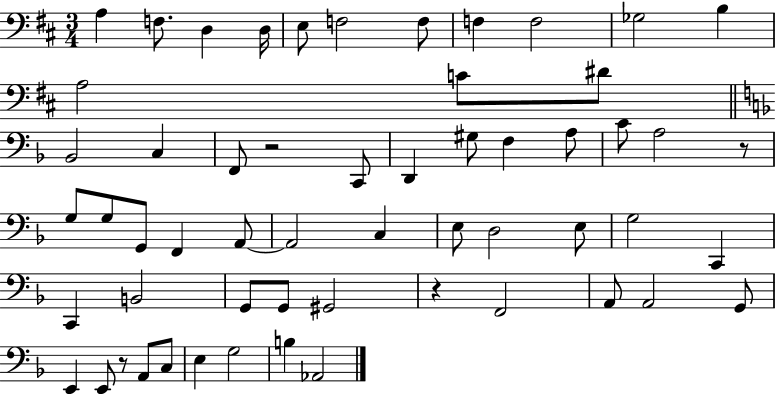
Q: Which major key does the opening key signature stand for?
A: D major